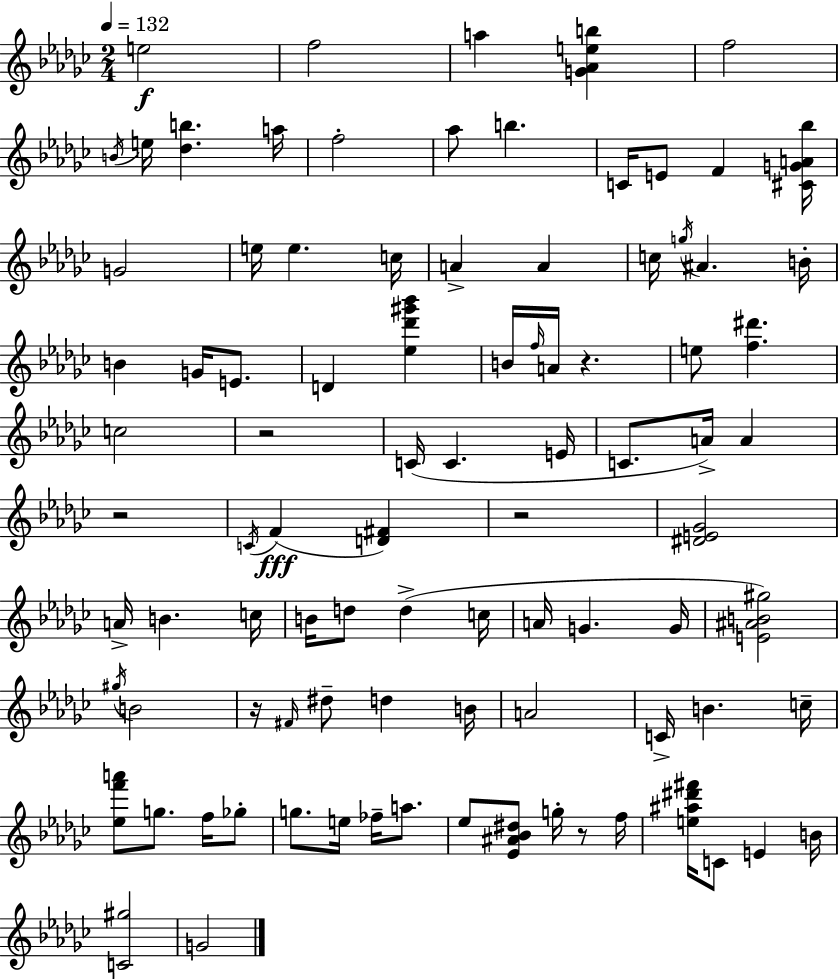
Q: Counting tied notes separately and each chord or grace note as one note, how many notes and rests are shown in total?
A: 92